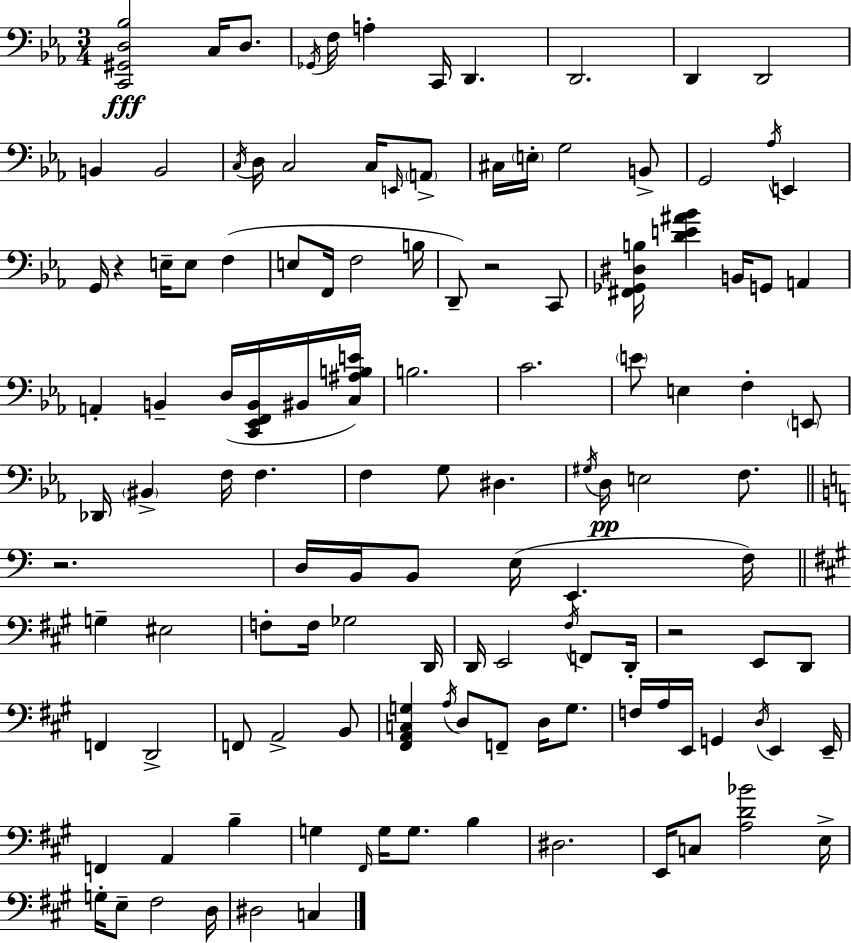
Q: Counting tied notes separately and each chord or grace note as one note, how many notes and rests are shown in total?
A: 124